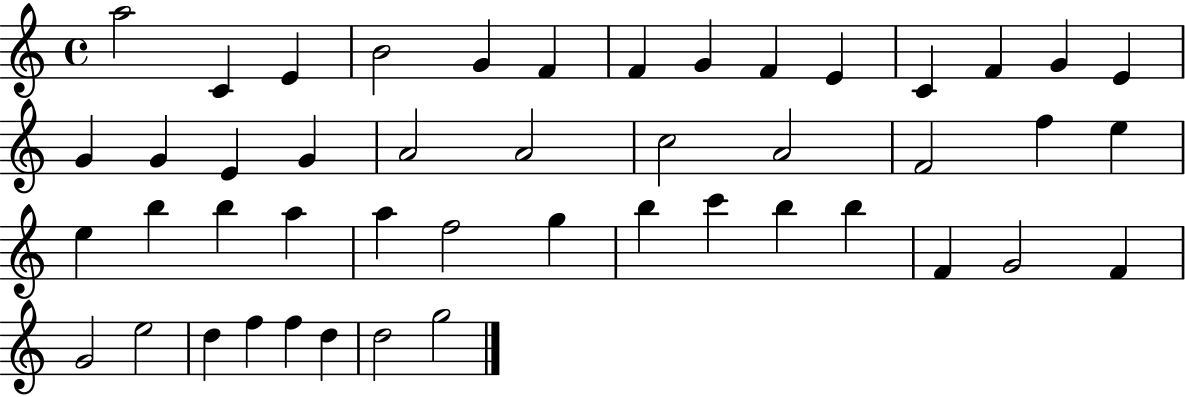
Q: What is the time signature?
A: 4/4